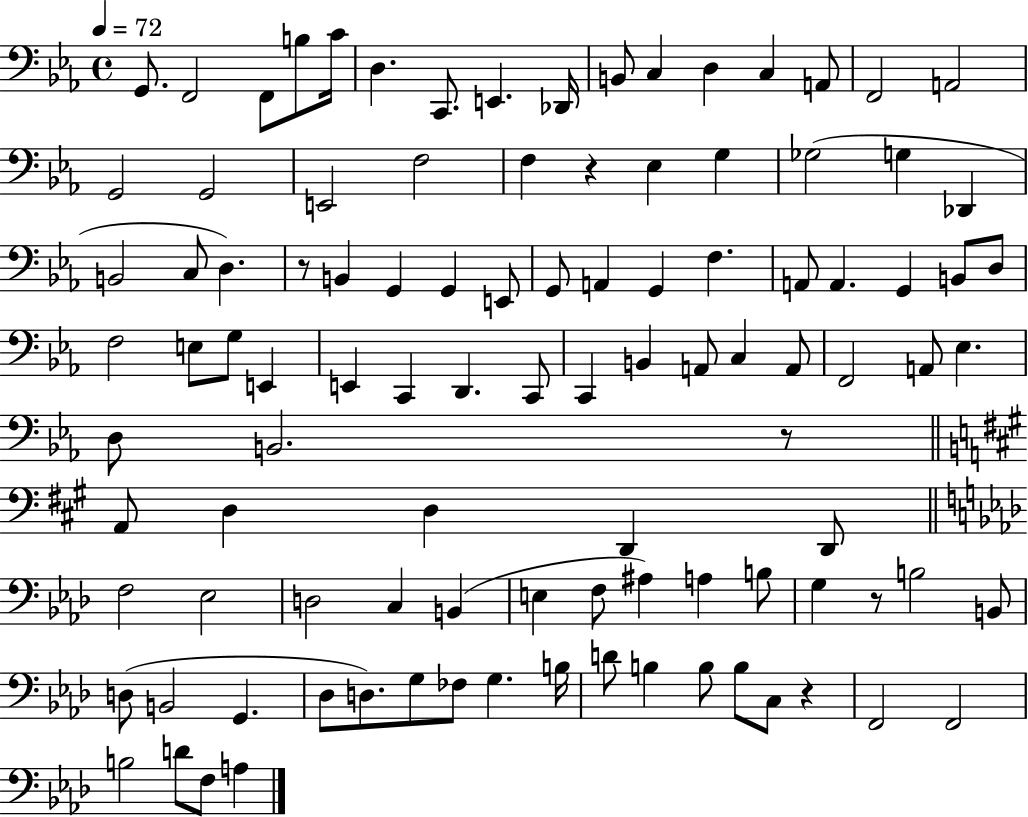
{
  \clef bass
  \time 4/4
  \defaultTimeSignature
  \key ees \major
  \tempo 4 = 72
  g,8. f,2 f,8 b8 c'16 | d4. c,8. e,4. des,16 | b,8 c4 d4 c4 a,8 | f,2 a,2 | \break g,2 g,2 | e,2 f2 | f4 r4 ees4 g4 | ges2( g4 des,4 | \break b,2 c8 d4.) | r8 b,4 g,4 g,4 e,8 | g,8 a,4 g,4 f4. | a,8 a,4. g,4 b,8 d8 | \break f2 e8 g8 e,4 | e,4 c,4 d,4. c,8 | c,4 b,4 a,8 c4 a,8 | f,2 a,8 ees4. | \break d8 b,2. r8 | \bar "||" \break \key a \major a,8 d4 d4 d,4 d,8 | \bar "||" \break \key aes \major f2 ees2 | d2 c4 b,4( | e4 f8 ais4) a4 b8 | g4 r8 b2 b,8 | \break d8( b,2 g,4. | des8 d8.) g8 fes8 g4. b16 | d'8 b4 b8 b8 c8 r4 | f,2 f,2 | \break b2 d'8 f8 a4 | \bar "|."
}